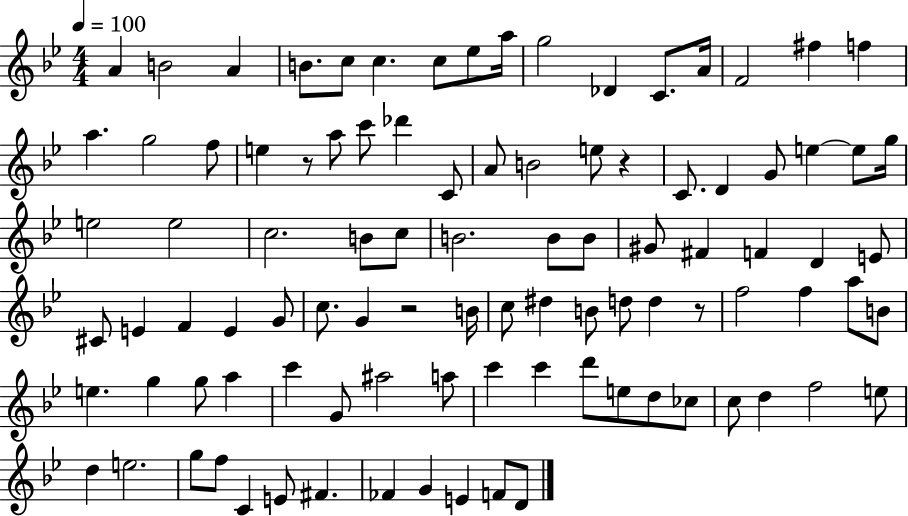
X:1
T:
M:4/4
L:1/8
Q:1/4=100
K:Bb
A2 =B4 A2 | =B3/2 c c3 c e a/2 | g4 _D2 C3/2 A/2 | F4 ^f2 =f2 |
a3 g4 f | =e2 z a c' _d'2 C | A =B4 =e z2 | C3/2 D2 G =e2- =e g/2 |
=e4 =e4 | c6 =B c | =B6 =B =B | ^G ^F2 =F2 D2 =E |
^C =E2 F2 =E2 G | c3/2 G2 z4 =B/2 | c ^d2 =B =d =d2 z | f4 f2 a =B |
=e3 g2 g a2 | c'2 G ^a4 =a | c'2 c'2 d' =e d _c | c d2 f4 =e |
d2 =e6 | g f C2 =E ^F3 | _F2 G2 =E2 =F D |]